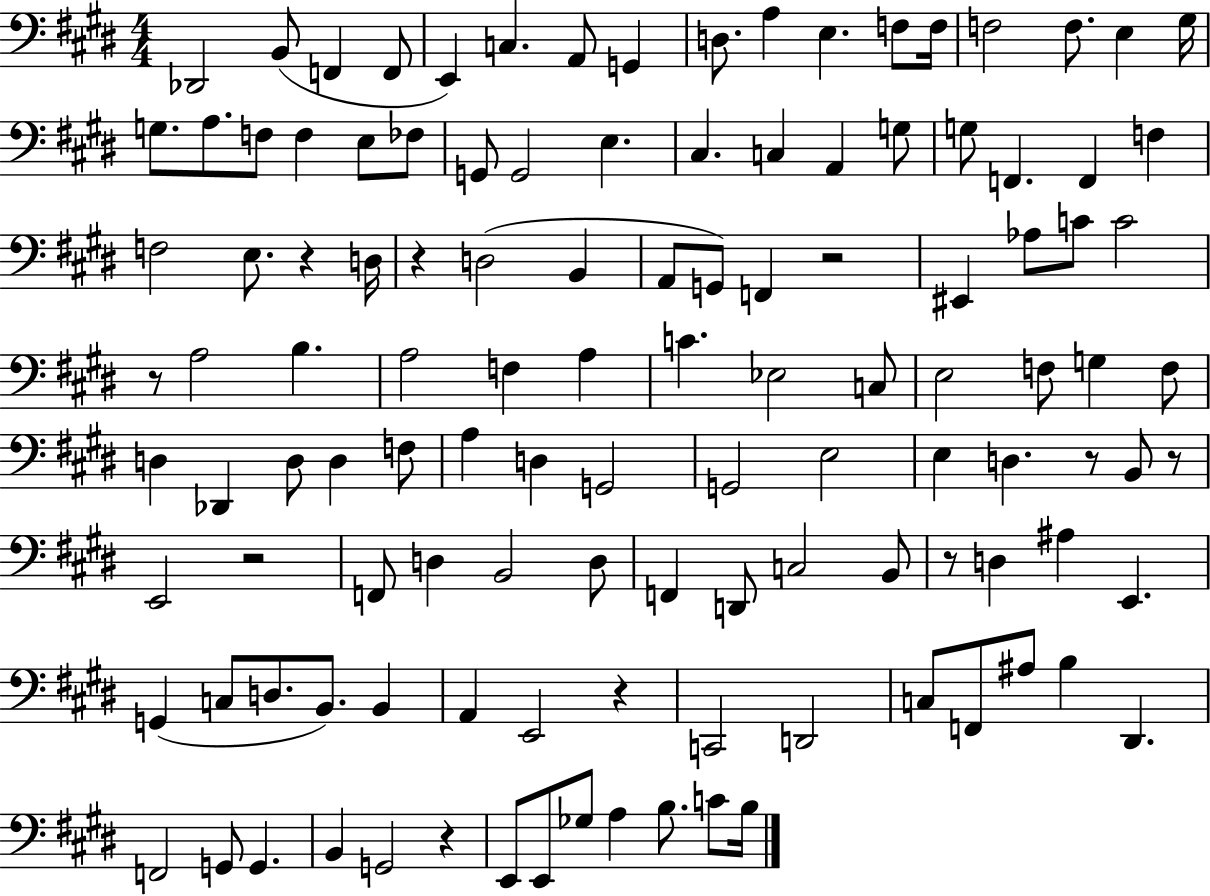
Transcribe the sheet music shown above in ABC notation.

X:1
T:
M:4/4
L:1/8
K:E clef=bass
_D,,4 (B,, =F,,2 =F,, | E,,2) =C,3 A,, =G,,2 | =D,3/2 A,2 E,3 =F, =F,/2 | =F,4 =F,3/2 E,2 G,/2 |
=G,3/2 A,3/2 =F, =F,2 E, _F, | =G,, =G,,4 E,3 | C,3 =C,2 A,,2 =G, | =G, =F,,3 =F,,2 =F,2 |
=F,4 E,3/2 z2 =D,/2 | z2 (=D,4 B,,2 | A,, =G,,) =F,,2 z4 | ^E,,2 _A, =C =C4 |
z A,4 B,3 | A,4 =F,2 A,2 | =C3 _E,4 =C, | E,4 =F, =G,2 =F, |
=D,2 _D,,2 =D, =D,2 =F, | A,2 =D,2 =G,,4 | =G,,4 E,4 | E,2 =D,3 z B,, z |
E,,4 z4 | =F,, =D,2 B,,4 =D, | =F,,2 =D,, =C,4 B,, | z =D,2 ^A,2 E,,3 |
(=G,,2 =C, =D,3/2 B,,3/2) B,,2 | A,,2 E,,4 z2 | =C,,4 =D,,4 | =C, =F,, ^A, B,2 D,,3 |
=F,,4 =G,, =G,,3 | B,,2 =G,,4 z2 | E,, E,, _G, A,2 B,3/2 =C B,/2 |]